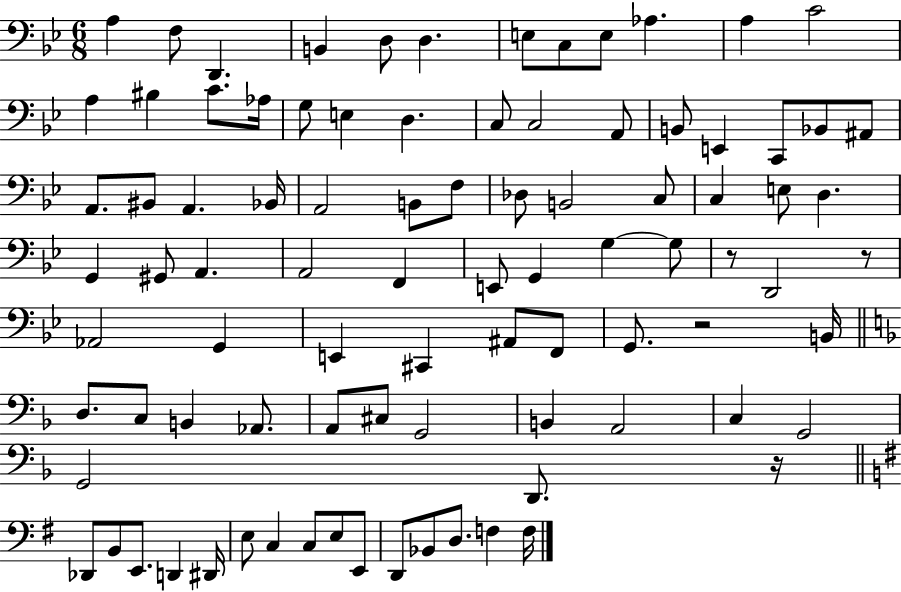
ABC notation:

X:1
T:
M:6/8
L:1/8
K:Bb clef=bass
A,2 F, D,,3 | =B,,2 D, D,3 | =E, C, =E, _A,3 | A,2 C4 |
A,2 ^B,2 C3/2 _A,/2 | G, =E,2 D,3 | C, C,4 A,, | =B,, =E,,2 C,, _B,, ^A,, |
A,,3/2 ^B,, A,,3 _B,,/2 | A,,4 =B,, F, | _D, =B,,4 C, | C,2 =E, D,3 |
G,,2 ^G,, A,,3 | A,,4 F,,2 | =E,, G,,2 G,2- G, | z D,,4 z |
_A,,4 G,,2 | =E,,2 ^C,,2 ^A,, F,, | G,,3/2 z4 =B,,/2 ||
K:Dm clef=bass
D,3/2 C, =B,,2 _A,,3/2 | A,, ^C, G,,4 | =B,,2 A,,4 | C,2 G,,4 |
G,,4 D,,3/2 z/2 ||
K:G clef=bass
_D,, B,, E,,3/2 =D,,2 ^D,,/2 | E, C,2 C, E, E,, | D,, _B,, D,3/2 =F,2 =F,/2 |]